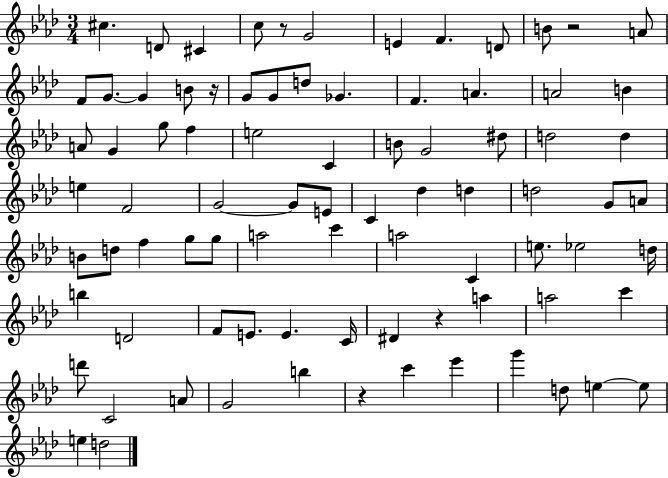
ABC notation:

X:1
T:
M:3/4
L:1/8
K:Ab
^c3 =D ^C2 | c z G4 | =E2 F3 =D | =B z4 =A |
F G3/2- G2 =B z/2 | G G =d _G3 | F3 =A3 | =A4 =B2 |
=A G2 g f2 | =e4 C2 | =B G4 ^d | =d4 =d2 |
=e2 F4 | G4- G =E | C2 d2 =d2 | =d4 G =A |
=B =d f2 g g | =a4 c'2 | =a4 C2 | =e3/2 _e4 =d/2 |
=b2 =D4 | F =E3/2 =E3 C/2 | ^D2 z2 =a2 | =a4 c'2 |
=d' C4 =A | G4 =b2 | z2 c'2 e'2 | g'2 =d =e2- =e |
=e2 =d4 |]